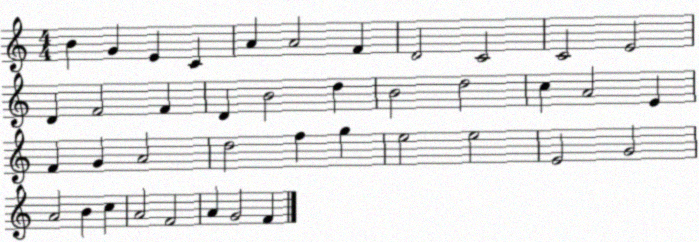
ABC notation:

X:1
T:
M:4/4
L:1/8
K:C
B2 G2 E2 C2 | A2 A4 F2 | D4 C4 | C4 E4 |
D2 F4 F2 | D2 B4 d2 | B4 d4 | c2 A4 E2 |
F2 G2 A4 | d4 f2 g2 | e4 e4 | E4 G4 |
A4 B2 c2 | A4 F4 | A2 G4 F2 |]